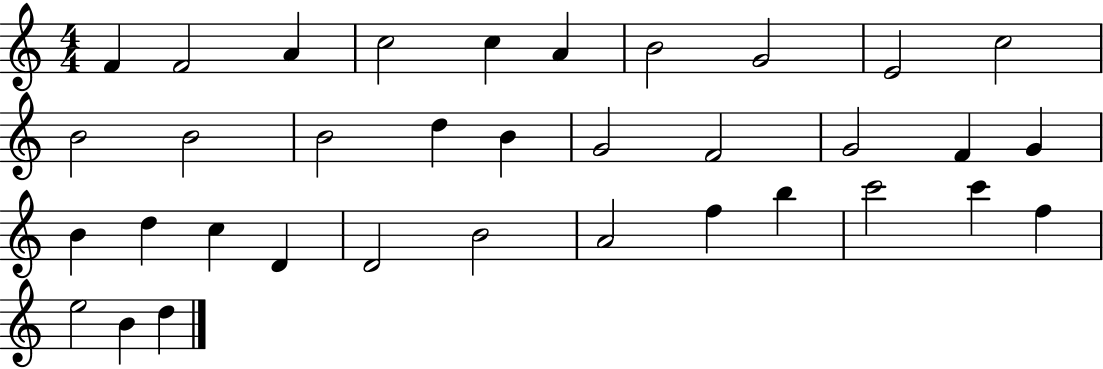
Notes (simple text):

F4/q F4/h A4/q C5/h C5/q A4/q B4/h G4/h E4/h C5/h B4/h B4/h B4/h D5/q B4/q G4/h F4/h G4/h F4/q G4/q B4/q D5/q C5/q D4/q D4/h B4/h A4/h F5/q B5/q C6/h C6/q F5/q E5/h B4/q D5/q